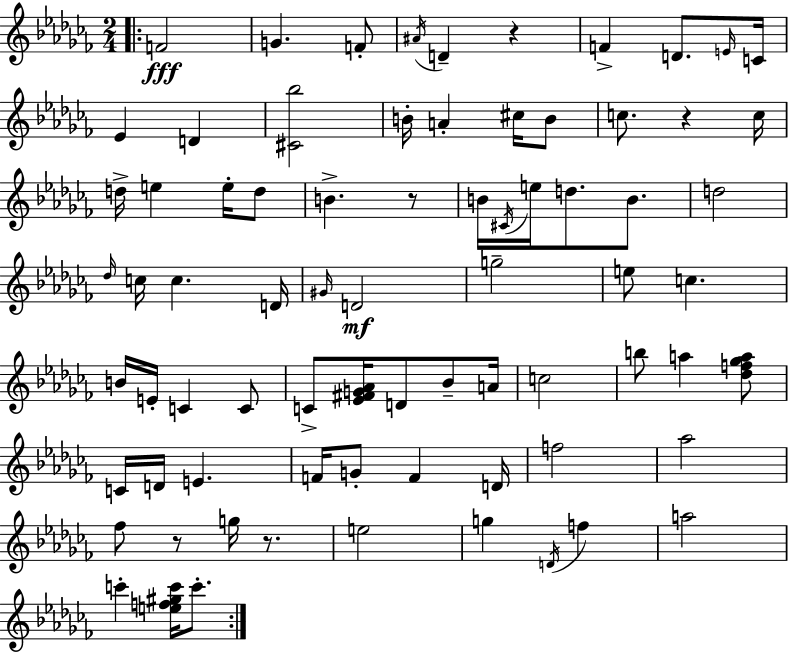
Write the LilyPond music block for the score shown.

{
  \clef treble
  \numericTimeSignature
  \time 2/4
  \key aes \minor
  \repeat volta 2 { \bar ".|:" f'2\fff | g'4. f'8-. | \acciaccatura { ais'16 } d'4-- r4 | f'4-> d'8. \grace { e'16 } c'16 | \break ees'4 d'4 | <cis' bes''>2 | b'16-. a'4-. cis''16 b'8 | c''8. r4 c''16 | \break d''16-> e''4 e''16-. d''8 | b'4.-> r8 | b'16 \acciaccatura { cis'16 } e''16 d''8. b'8. | d''2 | \break \grace { des''16 } c''16 c''4. d'16 | \grace { gis'16 } d'2\mf | g''2-- | e''8 c''4. | \break b'16 e'16-. c'4 c'8 | c'8-> <ees' fis' g' aes'>16 d'8 bes'8-- a'16 | c''2 | b''8 a''4 <des'' f'' ges'' a''>8 | \break c'16 d'16 e'4. | f'16 g'8-. f'4 d'16 | f''2 | aes''2 | \break fes''8 r8 g''16 r8. | e''2 | g''4 \acciaccatura { d'16 } f''4 | a''2 | \break c'''4-. <e'' f'' gis'' c'''>16 c'''8.-. | }
}